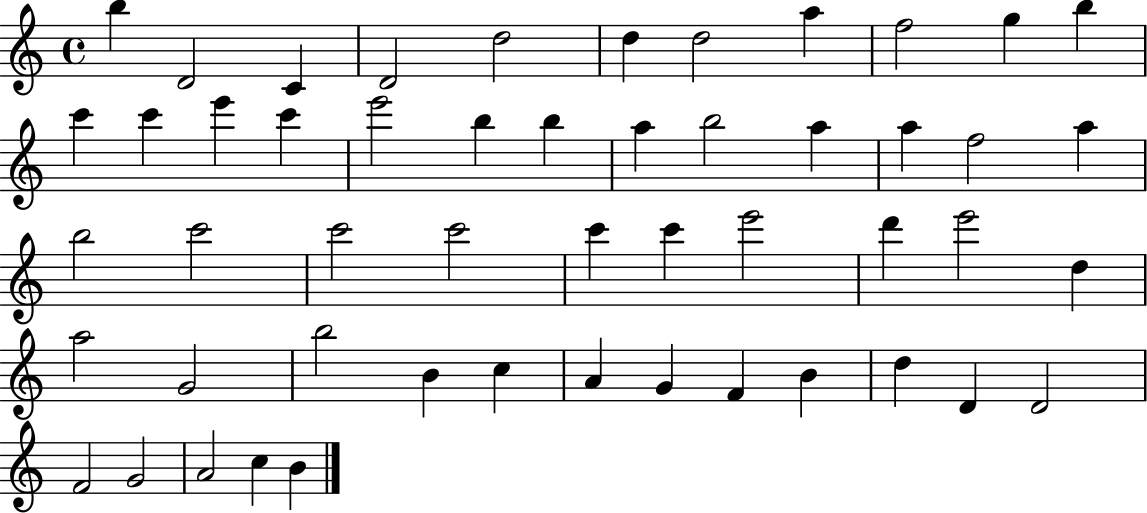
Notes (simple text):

B5/q D4/h C4/q D4/h D5/h D5/q D5/h A5/q F5/h G5/q B5/q C6/q C6/q E6/q C6/q E6/h B5/q B5/q A5/q B5/h A5/q A5/q F5/h A5/q B5/h C6/h C6/h C6/h C6/q C6/q E6/h D6/q E6/h D5/q A5/h G4/h B5/h B4/q C5/q A4/q G4/q F4/q B4/q D5/q D4/q D4/h F4/h G4/h A4/h C5/q B4/q